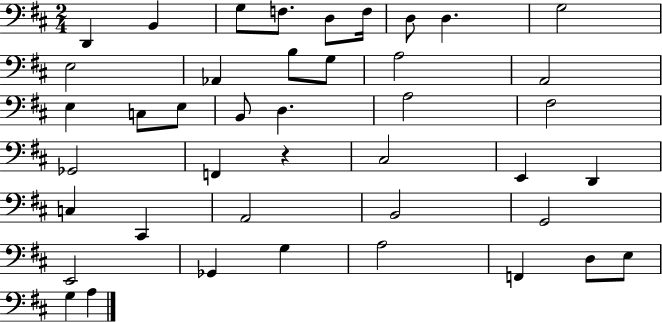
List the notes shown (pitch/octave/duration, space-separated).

D2/q B2/q G3/e F3/e. D3/e F3/s D3/e D3/q. G3/h E3/h Ab2/q B3/e G3/e A3/h A2/h E3/q C3/e E3/e B2/e D3/q. A3/h F#3/h Gb2/h F2/q R/q C#3/h E2/q D2/q C3/q C#2/q A2/h B2/h G2/h E2/h Gb2/q G3/q A3/h F2/q D3/e E3/e G3/q A3/q